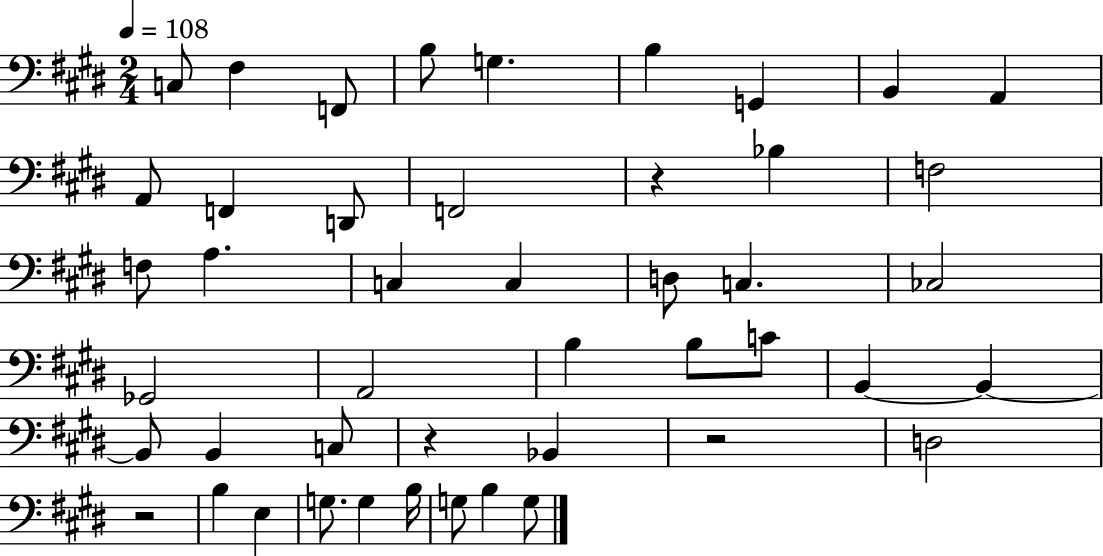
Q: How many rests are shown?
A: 4